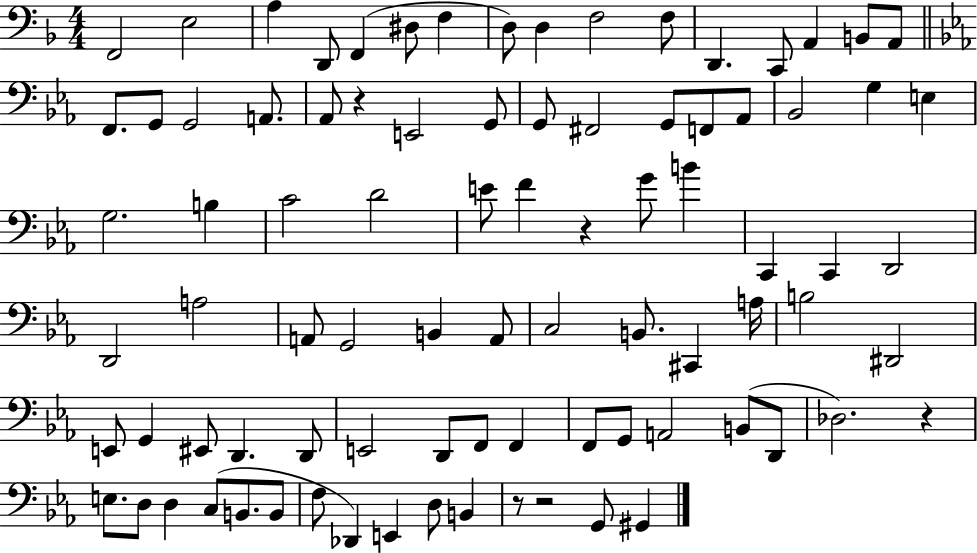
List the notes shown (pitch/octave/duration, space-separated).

F2/h E3/h A3/q D2/e F2/q D#3/e F3/q D3/e D3/q F3/h F3/e D2/q. C2/e A2/q B2/e A2/e F2/e. G2/e G2/h A2/e. Ab2/e R/q E2/h G2/e G2/e F#2/h G2/e F2/e Ab2/e Bb2/h G3/q E3/q G3/h. B3/q C4/h D4/h E4/e F4/q R/q G4/e B4/q C2/q C2/q D2/h D2/h A3/h A2/e G2/h B2/q A2/e C3/h B2/e. C#2/q A3/s B3/h D#2/h E2/e G2/q E#2/e D2/q. D2/e E2/h D2/e F2/e F2/q F2/e G2/e A2/h B2/e D2/e Db3/h. R/q E3/e. D3/e D3/q C3/e B2/e. B2/e F3/e Db2/q E2/q D3/e B2/q R/e R/h G2/e G#2/q